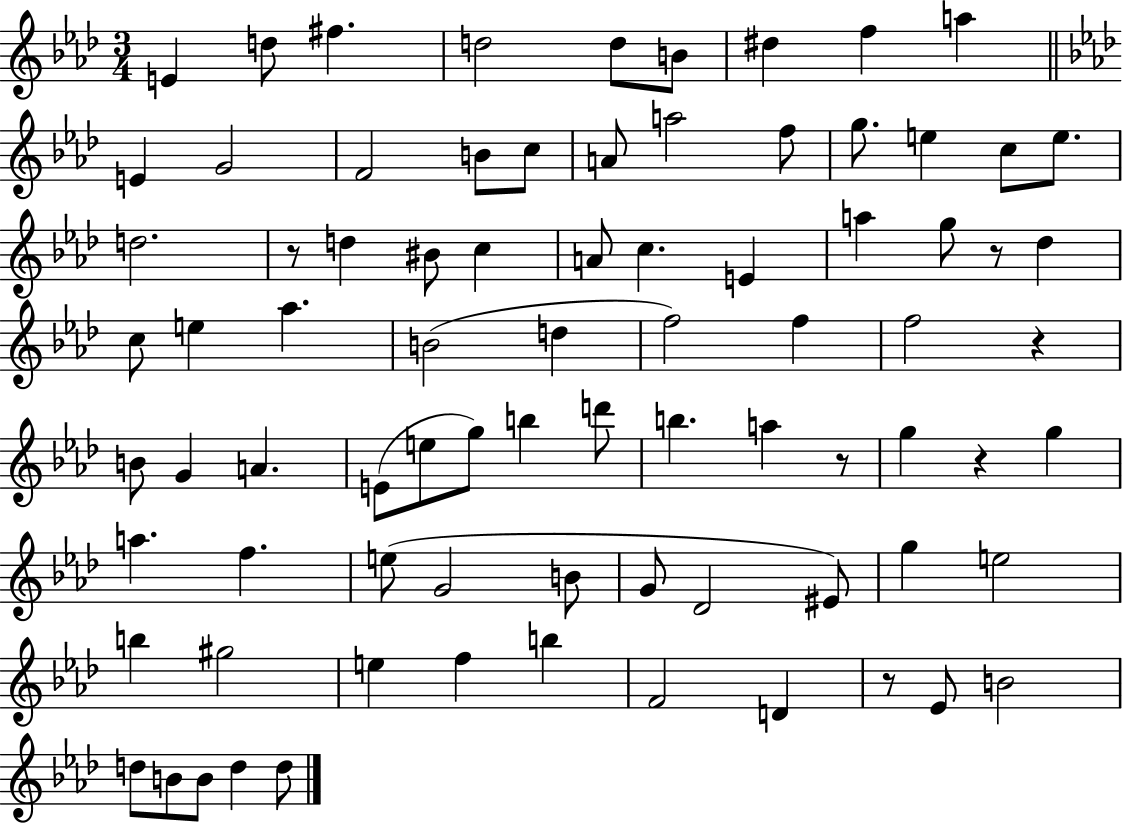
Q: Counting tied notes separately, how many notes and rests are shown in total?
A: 81